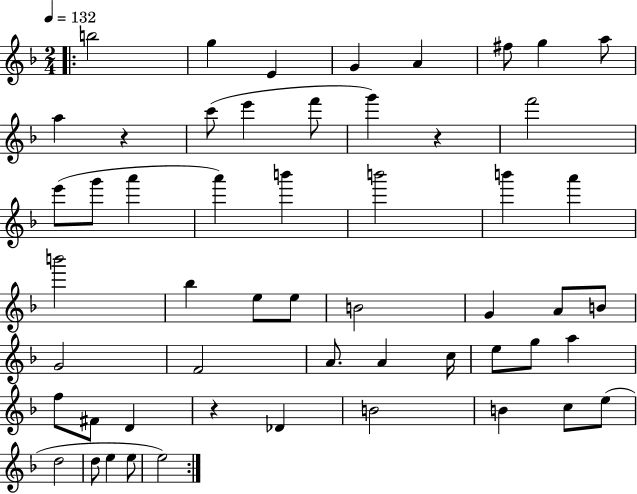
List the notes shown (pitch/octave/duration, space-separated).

B5/h G5/q E4/q G4/q A4/q F#5/e G5/q A5/e A5/q R/q C6/e E6/q F6/e G6/q R/q F6/h E6/e G6/e A6/q A6/q B6/q B6/h B6/q A6/q B6/h Bb5/q E5/e E5/e B4/h G4/q A4/e B4/e G4/h F4/h A4/e. A4/q C5/s E5/e G5/e A5/q F5/e F#4/e D4/q R/q Db4/q B4/h B4/q C5/e E5/e D5/h D5/e E5/q E5/e E5/h